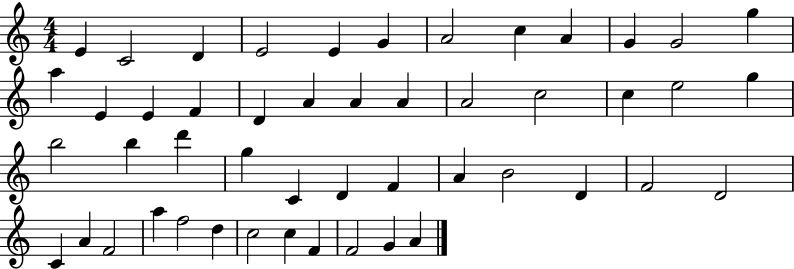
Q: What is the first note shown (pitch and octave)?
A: E4